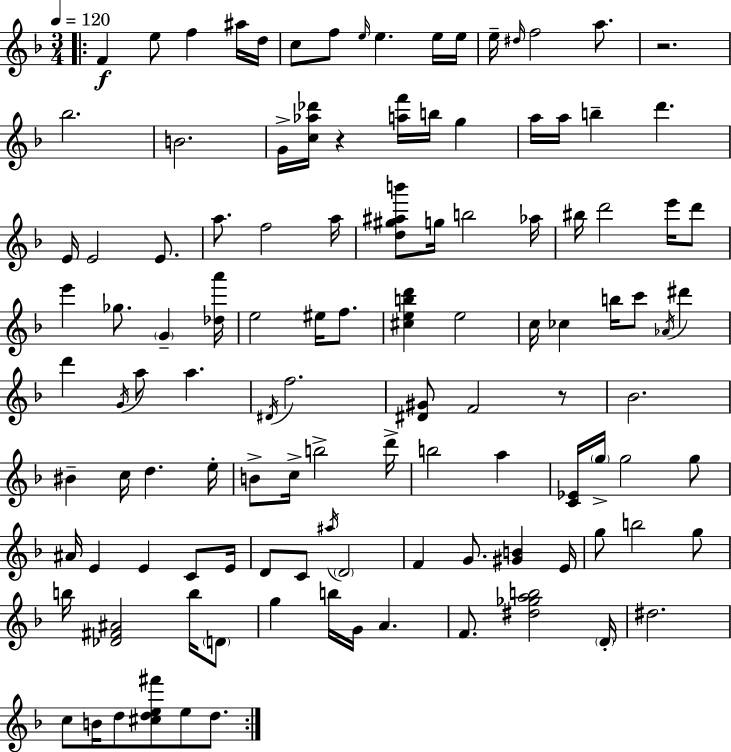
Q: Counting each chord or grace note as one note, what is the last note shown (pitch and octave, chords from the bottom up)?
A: D5